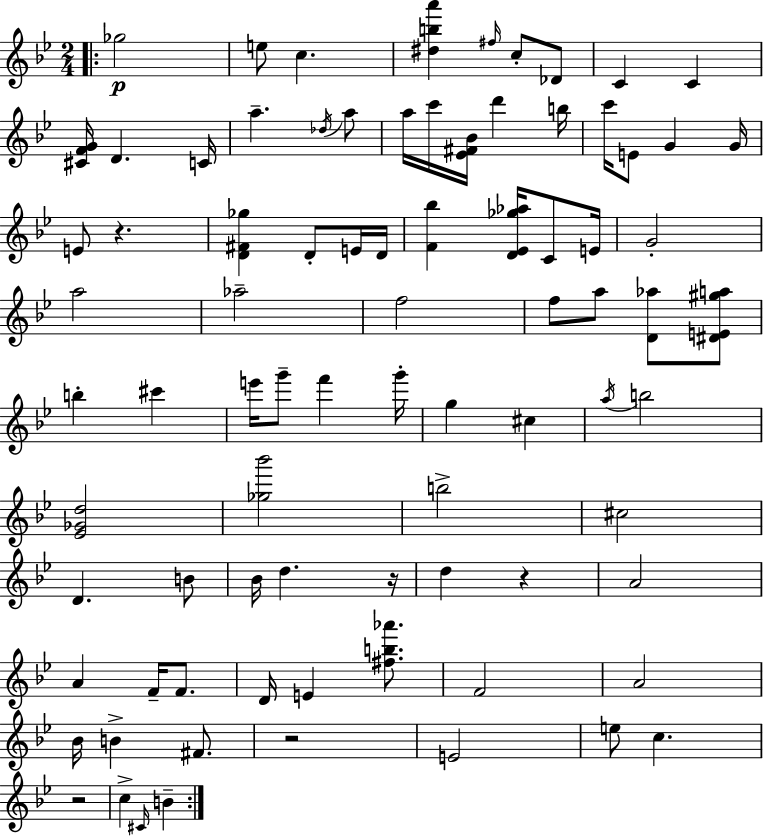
X:1
T:
M:2/4
L:1/8
K:Gm
|: !p!_g4 | =e c3 | [^d=ba']2 {^f/2} .c _D | C2 C2 |
[^CFG]/2 D3 =C/2 | !tenuto!a3 {/_d/2} a | a/2 c'/2 [E^FB]/2 d'2 =b/2 | c'/2 =E G2 G/2 |
=E z3 | [D^F_g]2 .D =E/2 D/2 | [Fb]2 [DE_g_a]/2 C =E/2 | .G4 |
a4 | !tenuto!_a4 | f4 | f a [D_a] [^D=E^g=a] |
.=b2 ^c'2 | =e'/2 !tenuto!g' f'2 .g'/2 | g2 ^c2 | {/a/2} =b4 |
[E_Gd]4 | [_gb']4 | !accent!=b4 | ^c4 |
D3 =B | B/2 d3 z/2 | d2 z2 | A4 |
A2 !tenuto!F/2 F3/2 | D/2 =E2 [^f=b_a']3/2 | F4 | A4 |
B/2 !accent!=B2 ^F3/2 | z4 | =E4 | =e c3 |
z4 | !accent!c2 {^C/2} !tenuto!=B2 :|